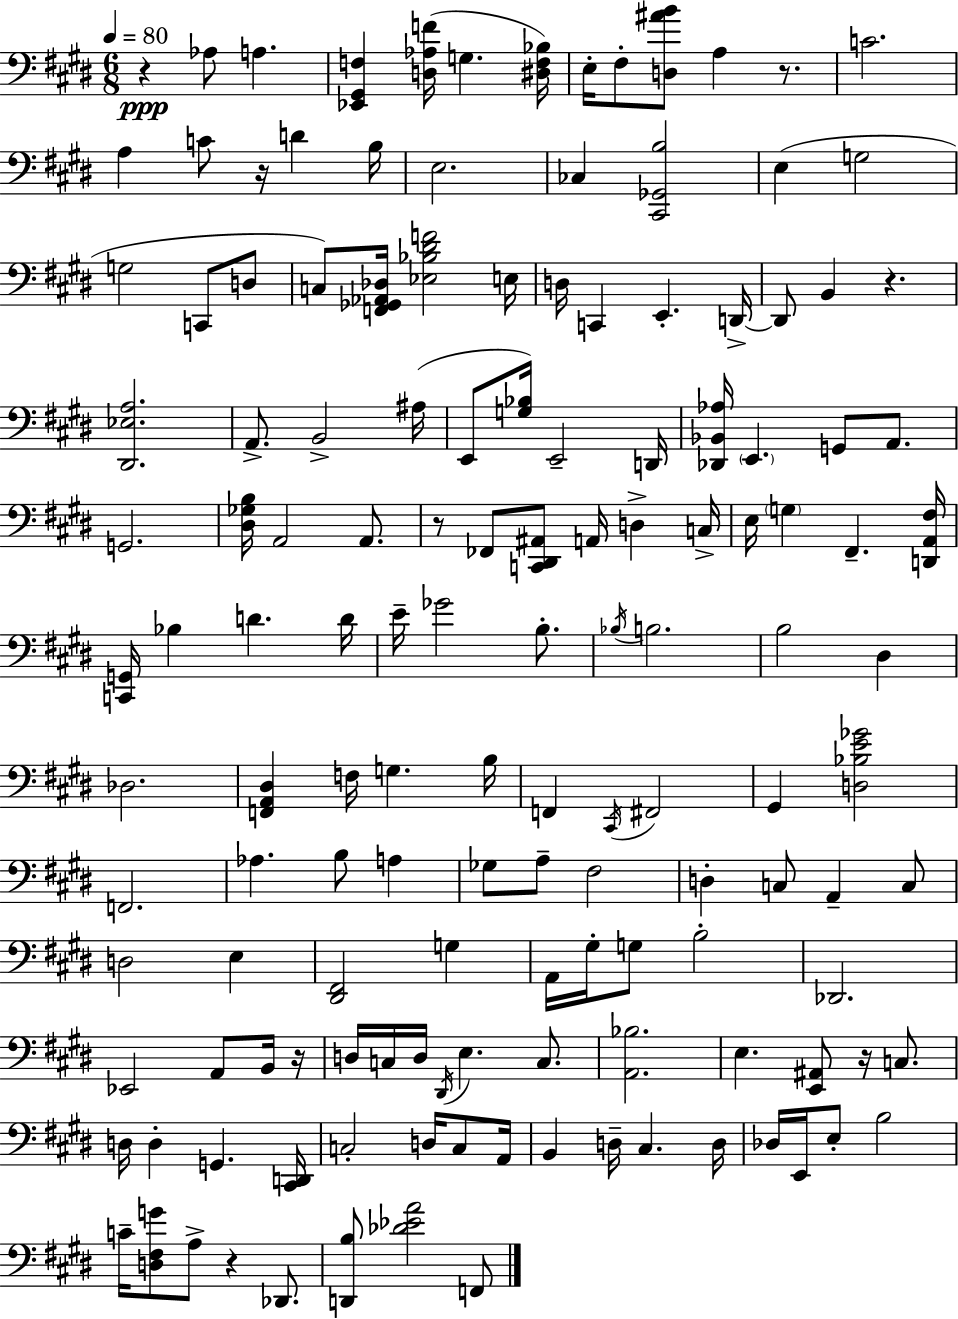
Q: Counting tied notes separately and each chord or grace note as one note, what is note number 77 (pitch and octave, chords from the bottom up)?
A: F#2